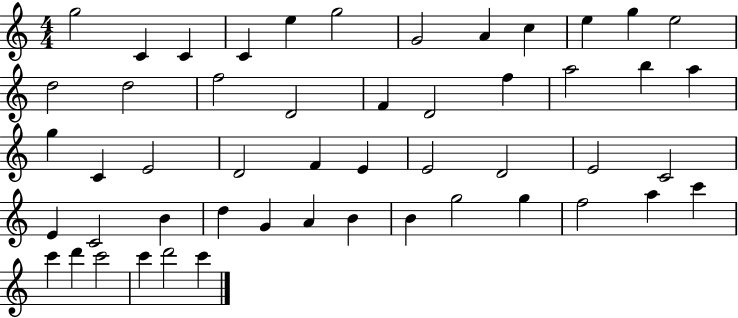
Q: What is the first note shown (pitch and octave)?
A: G5